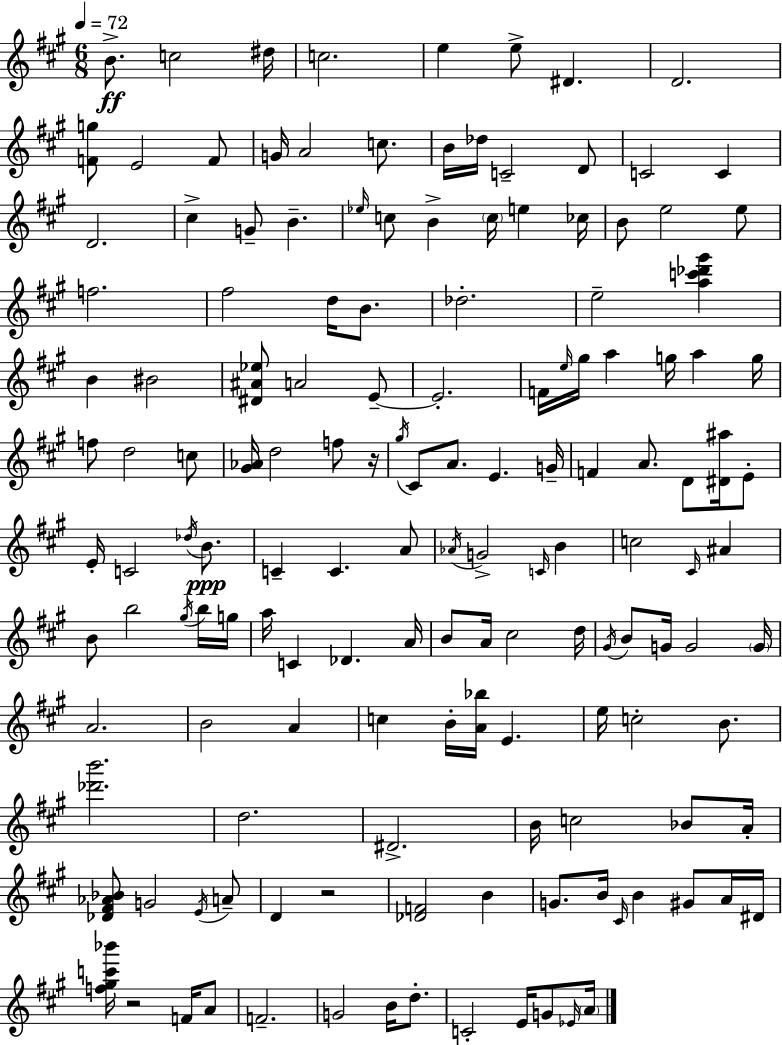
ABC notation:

X:1
T:
M:6/8
L:1/8
Q:1/4=72
K:A
!ff!!accent!B3/2 =c4 ^d/2 | =c6 | e2 !accent!e ^D3 | D6 |
[=F=g] E4 =F | =G/2 A4 =c3/2 | B/2 _d/2 !tenuto!=C4 =D | =C4 =C2 |
D6 | !accent!c2 !tenuto!=G !tenuto!B3 | {_e/2} =c !accent!B2 =c/2 =e2 _c/2 | B e4 e |
=f6 | f4 d/2 B3/2 | ._d6 | !tenuto!e4 [a=c'_d'g']2 |
B2 ^B4 | [^D^A_e] =A4 !tenuto!=E- | .E6 | =F/2 {e/2} g/2 a2 =g/2 a2 =g/2 |
=f d4 =c | [G_A]/2 d4 =f z/2 | {/g/2} C A3/2 E3 !tenuto!=G/2 | =F2 A3/2 D [^D^a]/2 .E |
.E/2 =C4 {/_d/2} !ppp!B3/2 | !tenuto!=C2 =C3 A | {/_A/2} !accent!=G4 {=C/2} B2 | =c4 {^C/2} ^A2 |
B b4 {/g/2} b/2 =g/2 | a/2 =C2 _D3 A/2 | B A/2 c4 d/2 | {/G/2} B =G/2 =G4 =G/2 |
A6 | B4 A2 | =c2 .B/2 [A_b]/2 E3 | e/2 .=c4 B3/2 |
[_d'b']6 | d6 | !accent!^D6 | B/2 =c4 _B .A/2 |
[_DF_A_B] =G4 {/E/2} !tenuto!=A | D2 z4 | [_D=F]4 B2 | =G3/2 B/2 {C/2} B2 ^G A/2 ^D/2 |
[=fg=c'_b']/2 z4 =F/2 A | !tenuto!=F6 | =G4 B/2 .d3/2 | .=C4 E/2 =G {_E/2} A/2 |]